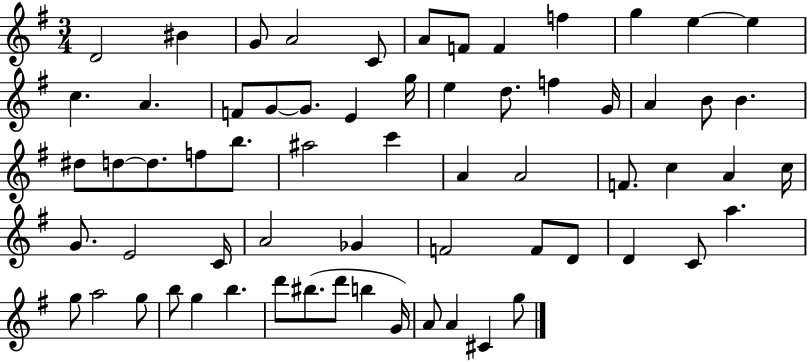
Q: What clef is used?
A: treble